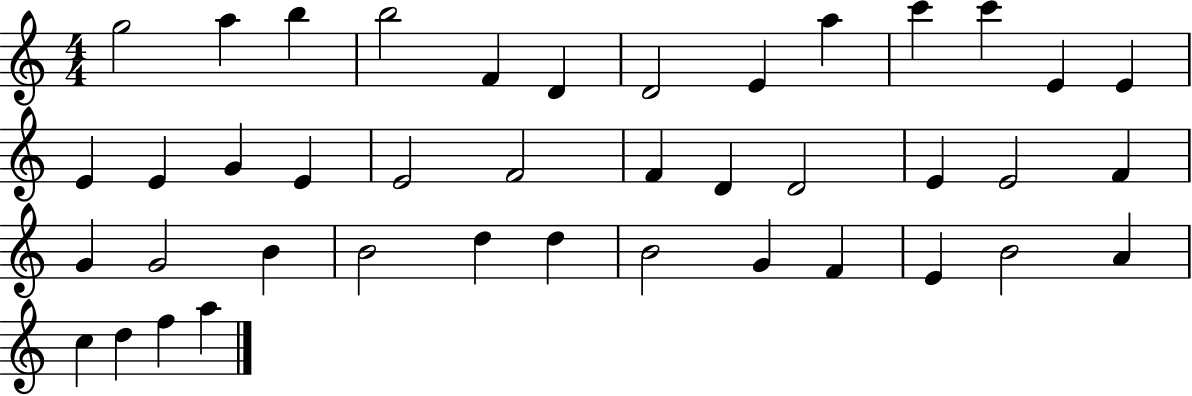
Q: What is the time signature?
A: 4/4